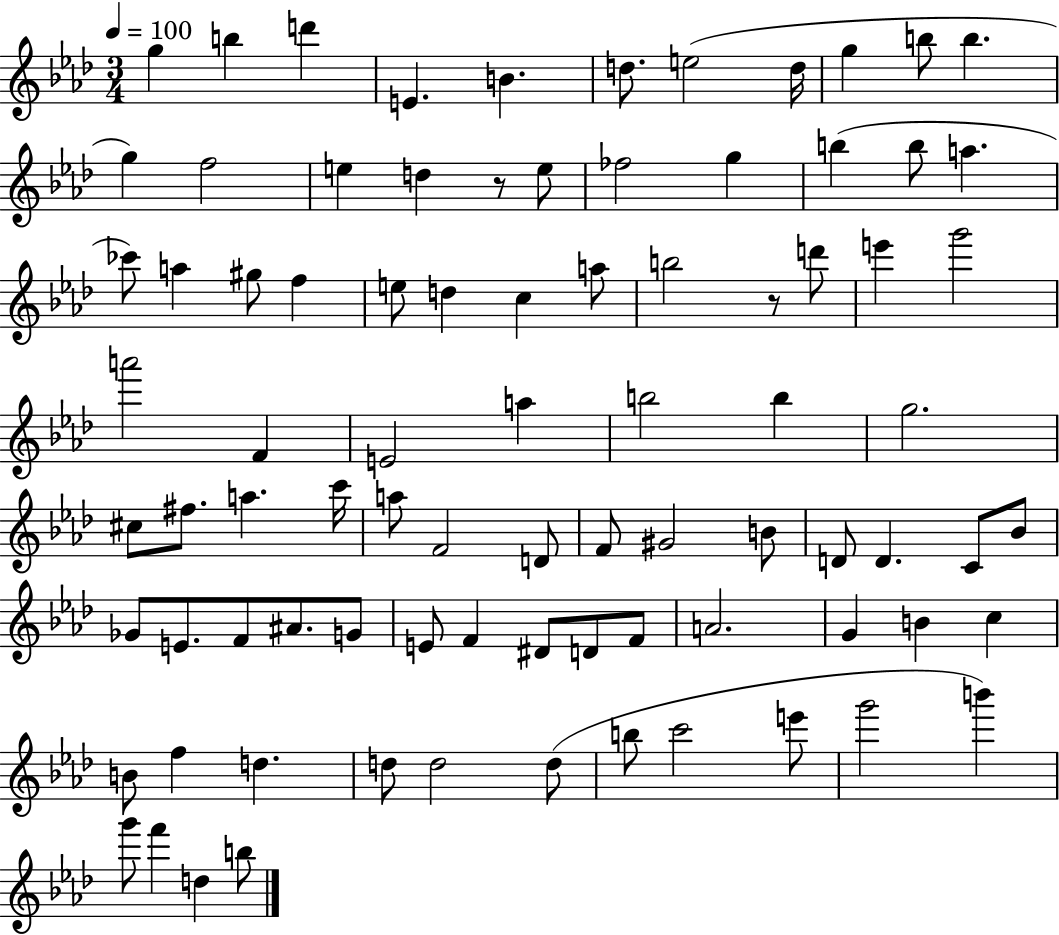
{
  \clef treble
  \numericTimeSignature
  \time 3/4
  \key aes \major
  \tempo 4 = 100
  g''4 b''4 d'''4 | e'4. b'4. | d''8. e''2( d''16 | g''4 b''8 b''4. | \break g''4) f''2 | e''4 d''4 r8 e''8 | fes''2 g''4 | b''4( b''8 a''4. | \break ces'''8) a''4 gis''8 f''4 | e''8 d''4 c''4 a''8 | b''2 r8 d'''8 | e'''4 g'''2 | \break a'''2 f'4 | e'2 a''4 | b''2 b''4 | g''2. | \break cis''8 fis''8. a''4. c'''16 | a''8 f'2 d'8 | f'8 gis'2 b'8 | d'8 d'4. c'8 bes'8 | \break ges'8 e'8. f'8 ais'8. g'8 | e'8 f'4 dis'8 d'8 f'8 | a'2. | g'4 b'4 c''4 | \break b'8 f''4 d''4. | d''8 d''2 d''8( | b''8 c'''2 e'''8 | g'''2 b'''4) | \break g'''8 f'''4 d''4 b''8 | \bar "|."
}